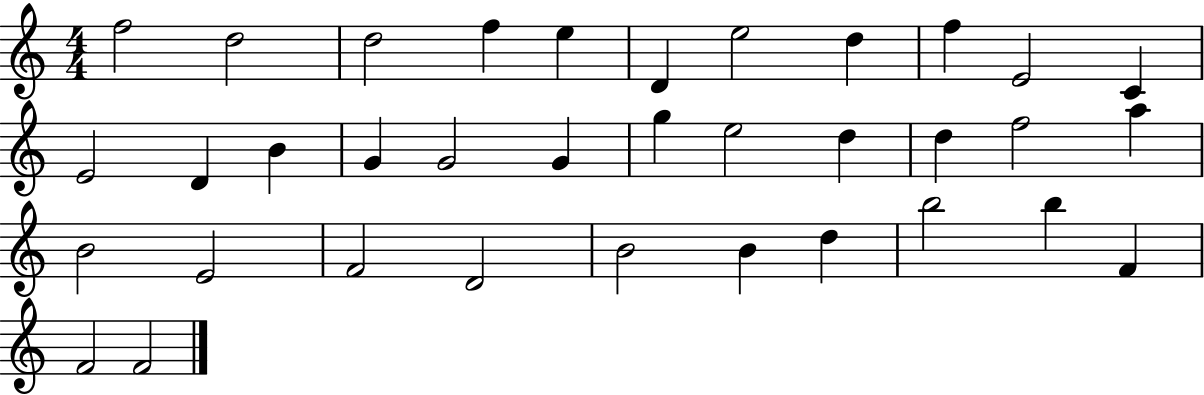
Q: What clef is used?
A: treble